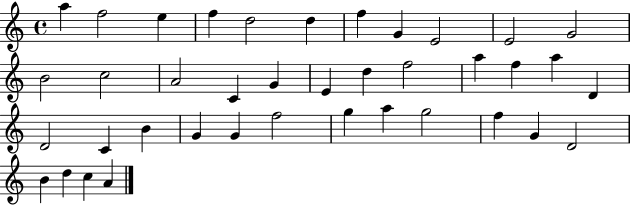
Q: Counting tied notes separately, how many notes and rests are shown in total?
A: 39